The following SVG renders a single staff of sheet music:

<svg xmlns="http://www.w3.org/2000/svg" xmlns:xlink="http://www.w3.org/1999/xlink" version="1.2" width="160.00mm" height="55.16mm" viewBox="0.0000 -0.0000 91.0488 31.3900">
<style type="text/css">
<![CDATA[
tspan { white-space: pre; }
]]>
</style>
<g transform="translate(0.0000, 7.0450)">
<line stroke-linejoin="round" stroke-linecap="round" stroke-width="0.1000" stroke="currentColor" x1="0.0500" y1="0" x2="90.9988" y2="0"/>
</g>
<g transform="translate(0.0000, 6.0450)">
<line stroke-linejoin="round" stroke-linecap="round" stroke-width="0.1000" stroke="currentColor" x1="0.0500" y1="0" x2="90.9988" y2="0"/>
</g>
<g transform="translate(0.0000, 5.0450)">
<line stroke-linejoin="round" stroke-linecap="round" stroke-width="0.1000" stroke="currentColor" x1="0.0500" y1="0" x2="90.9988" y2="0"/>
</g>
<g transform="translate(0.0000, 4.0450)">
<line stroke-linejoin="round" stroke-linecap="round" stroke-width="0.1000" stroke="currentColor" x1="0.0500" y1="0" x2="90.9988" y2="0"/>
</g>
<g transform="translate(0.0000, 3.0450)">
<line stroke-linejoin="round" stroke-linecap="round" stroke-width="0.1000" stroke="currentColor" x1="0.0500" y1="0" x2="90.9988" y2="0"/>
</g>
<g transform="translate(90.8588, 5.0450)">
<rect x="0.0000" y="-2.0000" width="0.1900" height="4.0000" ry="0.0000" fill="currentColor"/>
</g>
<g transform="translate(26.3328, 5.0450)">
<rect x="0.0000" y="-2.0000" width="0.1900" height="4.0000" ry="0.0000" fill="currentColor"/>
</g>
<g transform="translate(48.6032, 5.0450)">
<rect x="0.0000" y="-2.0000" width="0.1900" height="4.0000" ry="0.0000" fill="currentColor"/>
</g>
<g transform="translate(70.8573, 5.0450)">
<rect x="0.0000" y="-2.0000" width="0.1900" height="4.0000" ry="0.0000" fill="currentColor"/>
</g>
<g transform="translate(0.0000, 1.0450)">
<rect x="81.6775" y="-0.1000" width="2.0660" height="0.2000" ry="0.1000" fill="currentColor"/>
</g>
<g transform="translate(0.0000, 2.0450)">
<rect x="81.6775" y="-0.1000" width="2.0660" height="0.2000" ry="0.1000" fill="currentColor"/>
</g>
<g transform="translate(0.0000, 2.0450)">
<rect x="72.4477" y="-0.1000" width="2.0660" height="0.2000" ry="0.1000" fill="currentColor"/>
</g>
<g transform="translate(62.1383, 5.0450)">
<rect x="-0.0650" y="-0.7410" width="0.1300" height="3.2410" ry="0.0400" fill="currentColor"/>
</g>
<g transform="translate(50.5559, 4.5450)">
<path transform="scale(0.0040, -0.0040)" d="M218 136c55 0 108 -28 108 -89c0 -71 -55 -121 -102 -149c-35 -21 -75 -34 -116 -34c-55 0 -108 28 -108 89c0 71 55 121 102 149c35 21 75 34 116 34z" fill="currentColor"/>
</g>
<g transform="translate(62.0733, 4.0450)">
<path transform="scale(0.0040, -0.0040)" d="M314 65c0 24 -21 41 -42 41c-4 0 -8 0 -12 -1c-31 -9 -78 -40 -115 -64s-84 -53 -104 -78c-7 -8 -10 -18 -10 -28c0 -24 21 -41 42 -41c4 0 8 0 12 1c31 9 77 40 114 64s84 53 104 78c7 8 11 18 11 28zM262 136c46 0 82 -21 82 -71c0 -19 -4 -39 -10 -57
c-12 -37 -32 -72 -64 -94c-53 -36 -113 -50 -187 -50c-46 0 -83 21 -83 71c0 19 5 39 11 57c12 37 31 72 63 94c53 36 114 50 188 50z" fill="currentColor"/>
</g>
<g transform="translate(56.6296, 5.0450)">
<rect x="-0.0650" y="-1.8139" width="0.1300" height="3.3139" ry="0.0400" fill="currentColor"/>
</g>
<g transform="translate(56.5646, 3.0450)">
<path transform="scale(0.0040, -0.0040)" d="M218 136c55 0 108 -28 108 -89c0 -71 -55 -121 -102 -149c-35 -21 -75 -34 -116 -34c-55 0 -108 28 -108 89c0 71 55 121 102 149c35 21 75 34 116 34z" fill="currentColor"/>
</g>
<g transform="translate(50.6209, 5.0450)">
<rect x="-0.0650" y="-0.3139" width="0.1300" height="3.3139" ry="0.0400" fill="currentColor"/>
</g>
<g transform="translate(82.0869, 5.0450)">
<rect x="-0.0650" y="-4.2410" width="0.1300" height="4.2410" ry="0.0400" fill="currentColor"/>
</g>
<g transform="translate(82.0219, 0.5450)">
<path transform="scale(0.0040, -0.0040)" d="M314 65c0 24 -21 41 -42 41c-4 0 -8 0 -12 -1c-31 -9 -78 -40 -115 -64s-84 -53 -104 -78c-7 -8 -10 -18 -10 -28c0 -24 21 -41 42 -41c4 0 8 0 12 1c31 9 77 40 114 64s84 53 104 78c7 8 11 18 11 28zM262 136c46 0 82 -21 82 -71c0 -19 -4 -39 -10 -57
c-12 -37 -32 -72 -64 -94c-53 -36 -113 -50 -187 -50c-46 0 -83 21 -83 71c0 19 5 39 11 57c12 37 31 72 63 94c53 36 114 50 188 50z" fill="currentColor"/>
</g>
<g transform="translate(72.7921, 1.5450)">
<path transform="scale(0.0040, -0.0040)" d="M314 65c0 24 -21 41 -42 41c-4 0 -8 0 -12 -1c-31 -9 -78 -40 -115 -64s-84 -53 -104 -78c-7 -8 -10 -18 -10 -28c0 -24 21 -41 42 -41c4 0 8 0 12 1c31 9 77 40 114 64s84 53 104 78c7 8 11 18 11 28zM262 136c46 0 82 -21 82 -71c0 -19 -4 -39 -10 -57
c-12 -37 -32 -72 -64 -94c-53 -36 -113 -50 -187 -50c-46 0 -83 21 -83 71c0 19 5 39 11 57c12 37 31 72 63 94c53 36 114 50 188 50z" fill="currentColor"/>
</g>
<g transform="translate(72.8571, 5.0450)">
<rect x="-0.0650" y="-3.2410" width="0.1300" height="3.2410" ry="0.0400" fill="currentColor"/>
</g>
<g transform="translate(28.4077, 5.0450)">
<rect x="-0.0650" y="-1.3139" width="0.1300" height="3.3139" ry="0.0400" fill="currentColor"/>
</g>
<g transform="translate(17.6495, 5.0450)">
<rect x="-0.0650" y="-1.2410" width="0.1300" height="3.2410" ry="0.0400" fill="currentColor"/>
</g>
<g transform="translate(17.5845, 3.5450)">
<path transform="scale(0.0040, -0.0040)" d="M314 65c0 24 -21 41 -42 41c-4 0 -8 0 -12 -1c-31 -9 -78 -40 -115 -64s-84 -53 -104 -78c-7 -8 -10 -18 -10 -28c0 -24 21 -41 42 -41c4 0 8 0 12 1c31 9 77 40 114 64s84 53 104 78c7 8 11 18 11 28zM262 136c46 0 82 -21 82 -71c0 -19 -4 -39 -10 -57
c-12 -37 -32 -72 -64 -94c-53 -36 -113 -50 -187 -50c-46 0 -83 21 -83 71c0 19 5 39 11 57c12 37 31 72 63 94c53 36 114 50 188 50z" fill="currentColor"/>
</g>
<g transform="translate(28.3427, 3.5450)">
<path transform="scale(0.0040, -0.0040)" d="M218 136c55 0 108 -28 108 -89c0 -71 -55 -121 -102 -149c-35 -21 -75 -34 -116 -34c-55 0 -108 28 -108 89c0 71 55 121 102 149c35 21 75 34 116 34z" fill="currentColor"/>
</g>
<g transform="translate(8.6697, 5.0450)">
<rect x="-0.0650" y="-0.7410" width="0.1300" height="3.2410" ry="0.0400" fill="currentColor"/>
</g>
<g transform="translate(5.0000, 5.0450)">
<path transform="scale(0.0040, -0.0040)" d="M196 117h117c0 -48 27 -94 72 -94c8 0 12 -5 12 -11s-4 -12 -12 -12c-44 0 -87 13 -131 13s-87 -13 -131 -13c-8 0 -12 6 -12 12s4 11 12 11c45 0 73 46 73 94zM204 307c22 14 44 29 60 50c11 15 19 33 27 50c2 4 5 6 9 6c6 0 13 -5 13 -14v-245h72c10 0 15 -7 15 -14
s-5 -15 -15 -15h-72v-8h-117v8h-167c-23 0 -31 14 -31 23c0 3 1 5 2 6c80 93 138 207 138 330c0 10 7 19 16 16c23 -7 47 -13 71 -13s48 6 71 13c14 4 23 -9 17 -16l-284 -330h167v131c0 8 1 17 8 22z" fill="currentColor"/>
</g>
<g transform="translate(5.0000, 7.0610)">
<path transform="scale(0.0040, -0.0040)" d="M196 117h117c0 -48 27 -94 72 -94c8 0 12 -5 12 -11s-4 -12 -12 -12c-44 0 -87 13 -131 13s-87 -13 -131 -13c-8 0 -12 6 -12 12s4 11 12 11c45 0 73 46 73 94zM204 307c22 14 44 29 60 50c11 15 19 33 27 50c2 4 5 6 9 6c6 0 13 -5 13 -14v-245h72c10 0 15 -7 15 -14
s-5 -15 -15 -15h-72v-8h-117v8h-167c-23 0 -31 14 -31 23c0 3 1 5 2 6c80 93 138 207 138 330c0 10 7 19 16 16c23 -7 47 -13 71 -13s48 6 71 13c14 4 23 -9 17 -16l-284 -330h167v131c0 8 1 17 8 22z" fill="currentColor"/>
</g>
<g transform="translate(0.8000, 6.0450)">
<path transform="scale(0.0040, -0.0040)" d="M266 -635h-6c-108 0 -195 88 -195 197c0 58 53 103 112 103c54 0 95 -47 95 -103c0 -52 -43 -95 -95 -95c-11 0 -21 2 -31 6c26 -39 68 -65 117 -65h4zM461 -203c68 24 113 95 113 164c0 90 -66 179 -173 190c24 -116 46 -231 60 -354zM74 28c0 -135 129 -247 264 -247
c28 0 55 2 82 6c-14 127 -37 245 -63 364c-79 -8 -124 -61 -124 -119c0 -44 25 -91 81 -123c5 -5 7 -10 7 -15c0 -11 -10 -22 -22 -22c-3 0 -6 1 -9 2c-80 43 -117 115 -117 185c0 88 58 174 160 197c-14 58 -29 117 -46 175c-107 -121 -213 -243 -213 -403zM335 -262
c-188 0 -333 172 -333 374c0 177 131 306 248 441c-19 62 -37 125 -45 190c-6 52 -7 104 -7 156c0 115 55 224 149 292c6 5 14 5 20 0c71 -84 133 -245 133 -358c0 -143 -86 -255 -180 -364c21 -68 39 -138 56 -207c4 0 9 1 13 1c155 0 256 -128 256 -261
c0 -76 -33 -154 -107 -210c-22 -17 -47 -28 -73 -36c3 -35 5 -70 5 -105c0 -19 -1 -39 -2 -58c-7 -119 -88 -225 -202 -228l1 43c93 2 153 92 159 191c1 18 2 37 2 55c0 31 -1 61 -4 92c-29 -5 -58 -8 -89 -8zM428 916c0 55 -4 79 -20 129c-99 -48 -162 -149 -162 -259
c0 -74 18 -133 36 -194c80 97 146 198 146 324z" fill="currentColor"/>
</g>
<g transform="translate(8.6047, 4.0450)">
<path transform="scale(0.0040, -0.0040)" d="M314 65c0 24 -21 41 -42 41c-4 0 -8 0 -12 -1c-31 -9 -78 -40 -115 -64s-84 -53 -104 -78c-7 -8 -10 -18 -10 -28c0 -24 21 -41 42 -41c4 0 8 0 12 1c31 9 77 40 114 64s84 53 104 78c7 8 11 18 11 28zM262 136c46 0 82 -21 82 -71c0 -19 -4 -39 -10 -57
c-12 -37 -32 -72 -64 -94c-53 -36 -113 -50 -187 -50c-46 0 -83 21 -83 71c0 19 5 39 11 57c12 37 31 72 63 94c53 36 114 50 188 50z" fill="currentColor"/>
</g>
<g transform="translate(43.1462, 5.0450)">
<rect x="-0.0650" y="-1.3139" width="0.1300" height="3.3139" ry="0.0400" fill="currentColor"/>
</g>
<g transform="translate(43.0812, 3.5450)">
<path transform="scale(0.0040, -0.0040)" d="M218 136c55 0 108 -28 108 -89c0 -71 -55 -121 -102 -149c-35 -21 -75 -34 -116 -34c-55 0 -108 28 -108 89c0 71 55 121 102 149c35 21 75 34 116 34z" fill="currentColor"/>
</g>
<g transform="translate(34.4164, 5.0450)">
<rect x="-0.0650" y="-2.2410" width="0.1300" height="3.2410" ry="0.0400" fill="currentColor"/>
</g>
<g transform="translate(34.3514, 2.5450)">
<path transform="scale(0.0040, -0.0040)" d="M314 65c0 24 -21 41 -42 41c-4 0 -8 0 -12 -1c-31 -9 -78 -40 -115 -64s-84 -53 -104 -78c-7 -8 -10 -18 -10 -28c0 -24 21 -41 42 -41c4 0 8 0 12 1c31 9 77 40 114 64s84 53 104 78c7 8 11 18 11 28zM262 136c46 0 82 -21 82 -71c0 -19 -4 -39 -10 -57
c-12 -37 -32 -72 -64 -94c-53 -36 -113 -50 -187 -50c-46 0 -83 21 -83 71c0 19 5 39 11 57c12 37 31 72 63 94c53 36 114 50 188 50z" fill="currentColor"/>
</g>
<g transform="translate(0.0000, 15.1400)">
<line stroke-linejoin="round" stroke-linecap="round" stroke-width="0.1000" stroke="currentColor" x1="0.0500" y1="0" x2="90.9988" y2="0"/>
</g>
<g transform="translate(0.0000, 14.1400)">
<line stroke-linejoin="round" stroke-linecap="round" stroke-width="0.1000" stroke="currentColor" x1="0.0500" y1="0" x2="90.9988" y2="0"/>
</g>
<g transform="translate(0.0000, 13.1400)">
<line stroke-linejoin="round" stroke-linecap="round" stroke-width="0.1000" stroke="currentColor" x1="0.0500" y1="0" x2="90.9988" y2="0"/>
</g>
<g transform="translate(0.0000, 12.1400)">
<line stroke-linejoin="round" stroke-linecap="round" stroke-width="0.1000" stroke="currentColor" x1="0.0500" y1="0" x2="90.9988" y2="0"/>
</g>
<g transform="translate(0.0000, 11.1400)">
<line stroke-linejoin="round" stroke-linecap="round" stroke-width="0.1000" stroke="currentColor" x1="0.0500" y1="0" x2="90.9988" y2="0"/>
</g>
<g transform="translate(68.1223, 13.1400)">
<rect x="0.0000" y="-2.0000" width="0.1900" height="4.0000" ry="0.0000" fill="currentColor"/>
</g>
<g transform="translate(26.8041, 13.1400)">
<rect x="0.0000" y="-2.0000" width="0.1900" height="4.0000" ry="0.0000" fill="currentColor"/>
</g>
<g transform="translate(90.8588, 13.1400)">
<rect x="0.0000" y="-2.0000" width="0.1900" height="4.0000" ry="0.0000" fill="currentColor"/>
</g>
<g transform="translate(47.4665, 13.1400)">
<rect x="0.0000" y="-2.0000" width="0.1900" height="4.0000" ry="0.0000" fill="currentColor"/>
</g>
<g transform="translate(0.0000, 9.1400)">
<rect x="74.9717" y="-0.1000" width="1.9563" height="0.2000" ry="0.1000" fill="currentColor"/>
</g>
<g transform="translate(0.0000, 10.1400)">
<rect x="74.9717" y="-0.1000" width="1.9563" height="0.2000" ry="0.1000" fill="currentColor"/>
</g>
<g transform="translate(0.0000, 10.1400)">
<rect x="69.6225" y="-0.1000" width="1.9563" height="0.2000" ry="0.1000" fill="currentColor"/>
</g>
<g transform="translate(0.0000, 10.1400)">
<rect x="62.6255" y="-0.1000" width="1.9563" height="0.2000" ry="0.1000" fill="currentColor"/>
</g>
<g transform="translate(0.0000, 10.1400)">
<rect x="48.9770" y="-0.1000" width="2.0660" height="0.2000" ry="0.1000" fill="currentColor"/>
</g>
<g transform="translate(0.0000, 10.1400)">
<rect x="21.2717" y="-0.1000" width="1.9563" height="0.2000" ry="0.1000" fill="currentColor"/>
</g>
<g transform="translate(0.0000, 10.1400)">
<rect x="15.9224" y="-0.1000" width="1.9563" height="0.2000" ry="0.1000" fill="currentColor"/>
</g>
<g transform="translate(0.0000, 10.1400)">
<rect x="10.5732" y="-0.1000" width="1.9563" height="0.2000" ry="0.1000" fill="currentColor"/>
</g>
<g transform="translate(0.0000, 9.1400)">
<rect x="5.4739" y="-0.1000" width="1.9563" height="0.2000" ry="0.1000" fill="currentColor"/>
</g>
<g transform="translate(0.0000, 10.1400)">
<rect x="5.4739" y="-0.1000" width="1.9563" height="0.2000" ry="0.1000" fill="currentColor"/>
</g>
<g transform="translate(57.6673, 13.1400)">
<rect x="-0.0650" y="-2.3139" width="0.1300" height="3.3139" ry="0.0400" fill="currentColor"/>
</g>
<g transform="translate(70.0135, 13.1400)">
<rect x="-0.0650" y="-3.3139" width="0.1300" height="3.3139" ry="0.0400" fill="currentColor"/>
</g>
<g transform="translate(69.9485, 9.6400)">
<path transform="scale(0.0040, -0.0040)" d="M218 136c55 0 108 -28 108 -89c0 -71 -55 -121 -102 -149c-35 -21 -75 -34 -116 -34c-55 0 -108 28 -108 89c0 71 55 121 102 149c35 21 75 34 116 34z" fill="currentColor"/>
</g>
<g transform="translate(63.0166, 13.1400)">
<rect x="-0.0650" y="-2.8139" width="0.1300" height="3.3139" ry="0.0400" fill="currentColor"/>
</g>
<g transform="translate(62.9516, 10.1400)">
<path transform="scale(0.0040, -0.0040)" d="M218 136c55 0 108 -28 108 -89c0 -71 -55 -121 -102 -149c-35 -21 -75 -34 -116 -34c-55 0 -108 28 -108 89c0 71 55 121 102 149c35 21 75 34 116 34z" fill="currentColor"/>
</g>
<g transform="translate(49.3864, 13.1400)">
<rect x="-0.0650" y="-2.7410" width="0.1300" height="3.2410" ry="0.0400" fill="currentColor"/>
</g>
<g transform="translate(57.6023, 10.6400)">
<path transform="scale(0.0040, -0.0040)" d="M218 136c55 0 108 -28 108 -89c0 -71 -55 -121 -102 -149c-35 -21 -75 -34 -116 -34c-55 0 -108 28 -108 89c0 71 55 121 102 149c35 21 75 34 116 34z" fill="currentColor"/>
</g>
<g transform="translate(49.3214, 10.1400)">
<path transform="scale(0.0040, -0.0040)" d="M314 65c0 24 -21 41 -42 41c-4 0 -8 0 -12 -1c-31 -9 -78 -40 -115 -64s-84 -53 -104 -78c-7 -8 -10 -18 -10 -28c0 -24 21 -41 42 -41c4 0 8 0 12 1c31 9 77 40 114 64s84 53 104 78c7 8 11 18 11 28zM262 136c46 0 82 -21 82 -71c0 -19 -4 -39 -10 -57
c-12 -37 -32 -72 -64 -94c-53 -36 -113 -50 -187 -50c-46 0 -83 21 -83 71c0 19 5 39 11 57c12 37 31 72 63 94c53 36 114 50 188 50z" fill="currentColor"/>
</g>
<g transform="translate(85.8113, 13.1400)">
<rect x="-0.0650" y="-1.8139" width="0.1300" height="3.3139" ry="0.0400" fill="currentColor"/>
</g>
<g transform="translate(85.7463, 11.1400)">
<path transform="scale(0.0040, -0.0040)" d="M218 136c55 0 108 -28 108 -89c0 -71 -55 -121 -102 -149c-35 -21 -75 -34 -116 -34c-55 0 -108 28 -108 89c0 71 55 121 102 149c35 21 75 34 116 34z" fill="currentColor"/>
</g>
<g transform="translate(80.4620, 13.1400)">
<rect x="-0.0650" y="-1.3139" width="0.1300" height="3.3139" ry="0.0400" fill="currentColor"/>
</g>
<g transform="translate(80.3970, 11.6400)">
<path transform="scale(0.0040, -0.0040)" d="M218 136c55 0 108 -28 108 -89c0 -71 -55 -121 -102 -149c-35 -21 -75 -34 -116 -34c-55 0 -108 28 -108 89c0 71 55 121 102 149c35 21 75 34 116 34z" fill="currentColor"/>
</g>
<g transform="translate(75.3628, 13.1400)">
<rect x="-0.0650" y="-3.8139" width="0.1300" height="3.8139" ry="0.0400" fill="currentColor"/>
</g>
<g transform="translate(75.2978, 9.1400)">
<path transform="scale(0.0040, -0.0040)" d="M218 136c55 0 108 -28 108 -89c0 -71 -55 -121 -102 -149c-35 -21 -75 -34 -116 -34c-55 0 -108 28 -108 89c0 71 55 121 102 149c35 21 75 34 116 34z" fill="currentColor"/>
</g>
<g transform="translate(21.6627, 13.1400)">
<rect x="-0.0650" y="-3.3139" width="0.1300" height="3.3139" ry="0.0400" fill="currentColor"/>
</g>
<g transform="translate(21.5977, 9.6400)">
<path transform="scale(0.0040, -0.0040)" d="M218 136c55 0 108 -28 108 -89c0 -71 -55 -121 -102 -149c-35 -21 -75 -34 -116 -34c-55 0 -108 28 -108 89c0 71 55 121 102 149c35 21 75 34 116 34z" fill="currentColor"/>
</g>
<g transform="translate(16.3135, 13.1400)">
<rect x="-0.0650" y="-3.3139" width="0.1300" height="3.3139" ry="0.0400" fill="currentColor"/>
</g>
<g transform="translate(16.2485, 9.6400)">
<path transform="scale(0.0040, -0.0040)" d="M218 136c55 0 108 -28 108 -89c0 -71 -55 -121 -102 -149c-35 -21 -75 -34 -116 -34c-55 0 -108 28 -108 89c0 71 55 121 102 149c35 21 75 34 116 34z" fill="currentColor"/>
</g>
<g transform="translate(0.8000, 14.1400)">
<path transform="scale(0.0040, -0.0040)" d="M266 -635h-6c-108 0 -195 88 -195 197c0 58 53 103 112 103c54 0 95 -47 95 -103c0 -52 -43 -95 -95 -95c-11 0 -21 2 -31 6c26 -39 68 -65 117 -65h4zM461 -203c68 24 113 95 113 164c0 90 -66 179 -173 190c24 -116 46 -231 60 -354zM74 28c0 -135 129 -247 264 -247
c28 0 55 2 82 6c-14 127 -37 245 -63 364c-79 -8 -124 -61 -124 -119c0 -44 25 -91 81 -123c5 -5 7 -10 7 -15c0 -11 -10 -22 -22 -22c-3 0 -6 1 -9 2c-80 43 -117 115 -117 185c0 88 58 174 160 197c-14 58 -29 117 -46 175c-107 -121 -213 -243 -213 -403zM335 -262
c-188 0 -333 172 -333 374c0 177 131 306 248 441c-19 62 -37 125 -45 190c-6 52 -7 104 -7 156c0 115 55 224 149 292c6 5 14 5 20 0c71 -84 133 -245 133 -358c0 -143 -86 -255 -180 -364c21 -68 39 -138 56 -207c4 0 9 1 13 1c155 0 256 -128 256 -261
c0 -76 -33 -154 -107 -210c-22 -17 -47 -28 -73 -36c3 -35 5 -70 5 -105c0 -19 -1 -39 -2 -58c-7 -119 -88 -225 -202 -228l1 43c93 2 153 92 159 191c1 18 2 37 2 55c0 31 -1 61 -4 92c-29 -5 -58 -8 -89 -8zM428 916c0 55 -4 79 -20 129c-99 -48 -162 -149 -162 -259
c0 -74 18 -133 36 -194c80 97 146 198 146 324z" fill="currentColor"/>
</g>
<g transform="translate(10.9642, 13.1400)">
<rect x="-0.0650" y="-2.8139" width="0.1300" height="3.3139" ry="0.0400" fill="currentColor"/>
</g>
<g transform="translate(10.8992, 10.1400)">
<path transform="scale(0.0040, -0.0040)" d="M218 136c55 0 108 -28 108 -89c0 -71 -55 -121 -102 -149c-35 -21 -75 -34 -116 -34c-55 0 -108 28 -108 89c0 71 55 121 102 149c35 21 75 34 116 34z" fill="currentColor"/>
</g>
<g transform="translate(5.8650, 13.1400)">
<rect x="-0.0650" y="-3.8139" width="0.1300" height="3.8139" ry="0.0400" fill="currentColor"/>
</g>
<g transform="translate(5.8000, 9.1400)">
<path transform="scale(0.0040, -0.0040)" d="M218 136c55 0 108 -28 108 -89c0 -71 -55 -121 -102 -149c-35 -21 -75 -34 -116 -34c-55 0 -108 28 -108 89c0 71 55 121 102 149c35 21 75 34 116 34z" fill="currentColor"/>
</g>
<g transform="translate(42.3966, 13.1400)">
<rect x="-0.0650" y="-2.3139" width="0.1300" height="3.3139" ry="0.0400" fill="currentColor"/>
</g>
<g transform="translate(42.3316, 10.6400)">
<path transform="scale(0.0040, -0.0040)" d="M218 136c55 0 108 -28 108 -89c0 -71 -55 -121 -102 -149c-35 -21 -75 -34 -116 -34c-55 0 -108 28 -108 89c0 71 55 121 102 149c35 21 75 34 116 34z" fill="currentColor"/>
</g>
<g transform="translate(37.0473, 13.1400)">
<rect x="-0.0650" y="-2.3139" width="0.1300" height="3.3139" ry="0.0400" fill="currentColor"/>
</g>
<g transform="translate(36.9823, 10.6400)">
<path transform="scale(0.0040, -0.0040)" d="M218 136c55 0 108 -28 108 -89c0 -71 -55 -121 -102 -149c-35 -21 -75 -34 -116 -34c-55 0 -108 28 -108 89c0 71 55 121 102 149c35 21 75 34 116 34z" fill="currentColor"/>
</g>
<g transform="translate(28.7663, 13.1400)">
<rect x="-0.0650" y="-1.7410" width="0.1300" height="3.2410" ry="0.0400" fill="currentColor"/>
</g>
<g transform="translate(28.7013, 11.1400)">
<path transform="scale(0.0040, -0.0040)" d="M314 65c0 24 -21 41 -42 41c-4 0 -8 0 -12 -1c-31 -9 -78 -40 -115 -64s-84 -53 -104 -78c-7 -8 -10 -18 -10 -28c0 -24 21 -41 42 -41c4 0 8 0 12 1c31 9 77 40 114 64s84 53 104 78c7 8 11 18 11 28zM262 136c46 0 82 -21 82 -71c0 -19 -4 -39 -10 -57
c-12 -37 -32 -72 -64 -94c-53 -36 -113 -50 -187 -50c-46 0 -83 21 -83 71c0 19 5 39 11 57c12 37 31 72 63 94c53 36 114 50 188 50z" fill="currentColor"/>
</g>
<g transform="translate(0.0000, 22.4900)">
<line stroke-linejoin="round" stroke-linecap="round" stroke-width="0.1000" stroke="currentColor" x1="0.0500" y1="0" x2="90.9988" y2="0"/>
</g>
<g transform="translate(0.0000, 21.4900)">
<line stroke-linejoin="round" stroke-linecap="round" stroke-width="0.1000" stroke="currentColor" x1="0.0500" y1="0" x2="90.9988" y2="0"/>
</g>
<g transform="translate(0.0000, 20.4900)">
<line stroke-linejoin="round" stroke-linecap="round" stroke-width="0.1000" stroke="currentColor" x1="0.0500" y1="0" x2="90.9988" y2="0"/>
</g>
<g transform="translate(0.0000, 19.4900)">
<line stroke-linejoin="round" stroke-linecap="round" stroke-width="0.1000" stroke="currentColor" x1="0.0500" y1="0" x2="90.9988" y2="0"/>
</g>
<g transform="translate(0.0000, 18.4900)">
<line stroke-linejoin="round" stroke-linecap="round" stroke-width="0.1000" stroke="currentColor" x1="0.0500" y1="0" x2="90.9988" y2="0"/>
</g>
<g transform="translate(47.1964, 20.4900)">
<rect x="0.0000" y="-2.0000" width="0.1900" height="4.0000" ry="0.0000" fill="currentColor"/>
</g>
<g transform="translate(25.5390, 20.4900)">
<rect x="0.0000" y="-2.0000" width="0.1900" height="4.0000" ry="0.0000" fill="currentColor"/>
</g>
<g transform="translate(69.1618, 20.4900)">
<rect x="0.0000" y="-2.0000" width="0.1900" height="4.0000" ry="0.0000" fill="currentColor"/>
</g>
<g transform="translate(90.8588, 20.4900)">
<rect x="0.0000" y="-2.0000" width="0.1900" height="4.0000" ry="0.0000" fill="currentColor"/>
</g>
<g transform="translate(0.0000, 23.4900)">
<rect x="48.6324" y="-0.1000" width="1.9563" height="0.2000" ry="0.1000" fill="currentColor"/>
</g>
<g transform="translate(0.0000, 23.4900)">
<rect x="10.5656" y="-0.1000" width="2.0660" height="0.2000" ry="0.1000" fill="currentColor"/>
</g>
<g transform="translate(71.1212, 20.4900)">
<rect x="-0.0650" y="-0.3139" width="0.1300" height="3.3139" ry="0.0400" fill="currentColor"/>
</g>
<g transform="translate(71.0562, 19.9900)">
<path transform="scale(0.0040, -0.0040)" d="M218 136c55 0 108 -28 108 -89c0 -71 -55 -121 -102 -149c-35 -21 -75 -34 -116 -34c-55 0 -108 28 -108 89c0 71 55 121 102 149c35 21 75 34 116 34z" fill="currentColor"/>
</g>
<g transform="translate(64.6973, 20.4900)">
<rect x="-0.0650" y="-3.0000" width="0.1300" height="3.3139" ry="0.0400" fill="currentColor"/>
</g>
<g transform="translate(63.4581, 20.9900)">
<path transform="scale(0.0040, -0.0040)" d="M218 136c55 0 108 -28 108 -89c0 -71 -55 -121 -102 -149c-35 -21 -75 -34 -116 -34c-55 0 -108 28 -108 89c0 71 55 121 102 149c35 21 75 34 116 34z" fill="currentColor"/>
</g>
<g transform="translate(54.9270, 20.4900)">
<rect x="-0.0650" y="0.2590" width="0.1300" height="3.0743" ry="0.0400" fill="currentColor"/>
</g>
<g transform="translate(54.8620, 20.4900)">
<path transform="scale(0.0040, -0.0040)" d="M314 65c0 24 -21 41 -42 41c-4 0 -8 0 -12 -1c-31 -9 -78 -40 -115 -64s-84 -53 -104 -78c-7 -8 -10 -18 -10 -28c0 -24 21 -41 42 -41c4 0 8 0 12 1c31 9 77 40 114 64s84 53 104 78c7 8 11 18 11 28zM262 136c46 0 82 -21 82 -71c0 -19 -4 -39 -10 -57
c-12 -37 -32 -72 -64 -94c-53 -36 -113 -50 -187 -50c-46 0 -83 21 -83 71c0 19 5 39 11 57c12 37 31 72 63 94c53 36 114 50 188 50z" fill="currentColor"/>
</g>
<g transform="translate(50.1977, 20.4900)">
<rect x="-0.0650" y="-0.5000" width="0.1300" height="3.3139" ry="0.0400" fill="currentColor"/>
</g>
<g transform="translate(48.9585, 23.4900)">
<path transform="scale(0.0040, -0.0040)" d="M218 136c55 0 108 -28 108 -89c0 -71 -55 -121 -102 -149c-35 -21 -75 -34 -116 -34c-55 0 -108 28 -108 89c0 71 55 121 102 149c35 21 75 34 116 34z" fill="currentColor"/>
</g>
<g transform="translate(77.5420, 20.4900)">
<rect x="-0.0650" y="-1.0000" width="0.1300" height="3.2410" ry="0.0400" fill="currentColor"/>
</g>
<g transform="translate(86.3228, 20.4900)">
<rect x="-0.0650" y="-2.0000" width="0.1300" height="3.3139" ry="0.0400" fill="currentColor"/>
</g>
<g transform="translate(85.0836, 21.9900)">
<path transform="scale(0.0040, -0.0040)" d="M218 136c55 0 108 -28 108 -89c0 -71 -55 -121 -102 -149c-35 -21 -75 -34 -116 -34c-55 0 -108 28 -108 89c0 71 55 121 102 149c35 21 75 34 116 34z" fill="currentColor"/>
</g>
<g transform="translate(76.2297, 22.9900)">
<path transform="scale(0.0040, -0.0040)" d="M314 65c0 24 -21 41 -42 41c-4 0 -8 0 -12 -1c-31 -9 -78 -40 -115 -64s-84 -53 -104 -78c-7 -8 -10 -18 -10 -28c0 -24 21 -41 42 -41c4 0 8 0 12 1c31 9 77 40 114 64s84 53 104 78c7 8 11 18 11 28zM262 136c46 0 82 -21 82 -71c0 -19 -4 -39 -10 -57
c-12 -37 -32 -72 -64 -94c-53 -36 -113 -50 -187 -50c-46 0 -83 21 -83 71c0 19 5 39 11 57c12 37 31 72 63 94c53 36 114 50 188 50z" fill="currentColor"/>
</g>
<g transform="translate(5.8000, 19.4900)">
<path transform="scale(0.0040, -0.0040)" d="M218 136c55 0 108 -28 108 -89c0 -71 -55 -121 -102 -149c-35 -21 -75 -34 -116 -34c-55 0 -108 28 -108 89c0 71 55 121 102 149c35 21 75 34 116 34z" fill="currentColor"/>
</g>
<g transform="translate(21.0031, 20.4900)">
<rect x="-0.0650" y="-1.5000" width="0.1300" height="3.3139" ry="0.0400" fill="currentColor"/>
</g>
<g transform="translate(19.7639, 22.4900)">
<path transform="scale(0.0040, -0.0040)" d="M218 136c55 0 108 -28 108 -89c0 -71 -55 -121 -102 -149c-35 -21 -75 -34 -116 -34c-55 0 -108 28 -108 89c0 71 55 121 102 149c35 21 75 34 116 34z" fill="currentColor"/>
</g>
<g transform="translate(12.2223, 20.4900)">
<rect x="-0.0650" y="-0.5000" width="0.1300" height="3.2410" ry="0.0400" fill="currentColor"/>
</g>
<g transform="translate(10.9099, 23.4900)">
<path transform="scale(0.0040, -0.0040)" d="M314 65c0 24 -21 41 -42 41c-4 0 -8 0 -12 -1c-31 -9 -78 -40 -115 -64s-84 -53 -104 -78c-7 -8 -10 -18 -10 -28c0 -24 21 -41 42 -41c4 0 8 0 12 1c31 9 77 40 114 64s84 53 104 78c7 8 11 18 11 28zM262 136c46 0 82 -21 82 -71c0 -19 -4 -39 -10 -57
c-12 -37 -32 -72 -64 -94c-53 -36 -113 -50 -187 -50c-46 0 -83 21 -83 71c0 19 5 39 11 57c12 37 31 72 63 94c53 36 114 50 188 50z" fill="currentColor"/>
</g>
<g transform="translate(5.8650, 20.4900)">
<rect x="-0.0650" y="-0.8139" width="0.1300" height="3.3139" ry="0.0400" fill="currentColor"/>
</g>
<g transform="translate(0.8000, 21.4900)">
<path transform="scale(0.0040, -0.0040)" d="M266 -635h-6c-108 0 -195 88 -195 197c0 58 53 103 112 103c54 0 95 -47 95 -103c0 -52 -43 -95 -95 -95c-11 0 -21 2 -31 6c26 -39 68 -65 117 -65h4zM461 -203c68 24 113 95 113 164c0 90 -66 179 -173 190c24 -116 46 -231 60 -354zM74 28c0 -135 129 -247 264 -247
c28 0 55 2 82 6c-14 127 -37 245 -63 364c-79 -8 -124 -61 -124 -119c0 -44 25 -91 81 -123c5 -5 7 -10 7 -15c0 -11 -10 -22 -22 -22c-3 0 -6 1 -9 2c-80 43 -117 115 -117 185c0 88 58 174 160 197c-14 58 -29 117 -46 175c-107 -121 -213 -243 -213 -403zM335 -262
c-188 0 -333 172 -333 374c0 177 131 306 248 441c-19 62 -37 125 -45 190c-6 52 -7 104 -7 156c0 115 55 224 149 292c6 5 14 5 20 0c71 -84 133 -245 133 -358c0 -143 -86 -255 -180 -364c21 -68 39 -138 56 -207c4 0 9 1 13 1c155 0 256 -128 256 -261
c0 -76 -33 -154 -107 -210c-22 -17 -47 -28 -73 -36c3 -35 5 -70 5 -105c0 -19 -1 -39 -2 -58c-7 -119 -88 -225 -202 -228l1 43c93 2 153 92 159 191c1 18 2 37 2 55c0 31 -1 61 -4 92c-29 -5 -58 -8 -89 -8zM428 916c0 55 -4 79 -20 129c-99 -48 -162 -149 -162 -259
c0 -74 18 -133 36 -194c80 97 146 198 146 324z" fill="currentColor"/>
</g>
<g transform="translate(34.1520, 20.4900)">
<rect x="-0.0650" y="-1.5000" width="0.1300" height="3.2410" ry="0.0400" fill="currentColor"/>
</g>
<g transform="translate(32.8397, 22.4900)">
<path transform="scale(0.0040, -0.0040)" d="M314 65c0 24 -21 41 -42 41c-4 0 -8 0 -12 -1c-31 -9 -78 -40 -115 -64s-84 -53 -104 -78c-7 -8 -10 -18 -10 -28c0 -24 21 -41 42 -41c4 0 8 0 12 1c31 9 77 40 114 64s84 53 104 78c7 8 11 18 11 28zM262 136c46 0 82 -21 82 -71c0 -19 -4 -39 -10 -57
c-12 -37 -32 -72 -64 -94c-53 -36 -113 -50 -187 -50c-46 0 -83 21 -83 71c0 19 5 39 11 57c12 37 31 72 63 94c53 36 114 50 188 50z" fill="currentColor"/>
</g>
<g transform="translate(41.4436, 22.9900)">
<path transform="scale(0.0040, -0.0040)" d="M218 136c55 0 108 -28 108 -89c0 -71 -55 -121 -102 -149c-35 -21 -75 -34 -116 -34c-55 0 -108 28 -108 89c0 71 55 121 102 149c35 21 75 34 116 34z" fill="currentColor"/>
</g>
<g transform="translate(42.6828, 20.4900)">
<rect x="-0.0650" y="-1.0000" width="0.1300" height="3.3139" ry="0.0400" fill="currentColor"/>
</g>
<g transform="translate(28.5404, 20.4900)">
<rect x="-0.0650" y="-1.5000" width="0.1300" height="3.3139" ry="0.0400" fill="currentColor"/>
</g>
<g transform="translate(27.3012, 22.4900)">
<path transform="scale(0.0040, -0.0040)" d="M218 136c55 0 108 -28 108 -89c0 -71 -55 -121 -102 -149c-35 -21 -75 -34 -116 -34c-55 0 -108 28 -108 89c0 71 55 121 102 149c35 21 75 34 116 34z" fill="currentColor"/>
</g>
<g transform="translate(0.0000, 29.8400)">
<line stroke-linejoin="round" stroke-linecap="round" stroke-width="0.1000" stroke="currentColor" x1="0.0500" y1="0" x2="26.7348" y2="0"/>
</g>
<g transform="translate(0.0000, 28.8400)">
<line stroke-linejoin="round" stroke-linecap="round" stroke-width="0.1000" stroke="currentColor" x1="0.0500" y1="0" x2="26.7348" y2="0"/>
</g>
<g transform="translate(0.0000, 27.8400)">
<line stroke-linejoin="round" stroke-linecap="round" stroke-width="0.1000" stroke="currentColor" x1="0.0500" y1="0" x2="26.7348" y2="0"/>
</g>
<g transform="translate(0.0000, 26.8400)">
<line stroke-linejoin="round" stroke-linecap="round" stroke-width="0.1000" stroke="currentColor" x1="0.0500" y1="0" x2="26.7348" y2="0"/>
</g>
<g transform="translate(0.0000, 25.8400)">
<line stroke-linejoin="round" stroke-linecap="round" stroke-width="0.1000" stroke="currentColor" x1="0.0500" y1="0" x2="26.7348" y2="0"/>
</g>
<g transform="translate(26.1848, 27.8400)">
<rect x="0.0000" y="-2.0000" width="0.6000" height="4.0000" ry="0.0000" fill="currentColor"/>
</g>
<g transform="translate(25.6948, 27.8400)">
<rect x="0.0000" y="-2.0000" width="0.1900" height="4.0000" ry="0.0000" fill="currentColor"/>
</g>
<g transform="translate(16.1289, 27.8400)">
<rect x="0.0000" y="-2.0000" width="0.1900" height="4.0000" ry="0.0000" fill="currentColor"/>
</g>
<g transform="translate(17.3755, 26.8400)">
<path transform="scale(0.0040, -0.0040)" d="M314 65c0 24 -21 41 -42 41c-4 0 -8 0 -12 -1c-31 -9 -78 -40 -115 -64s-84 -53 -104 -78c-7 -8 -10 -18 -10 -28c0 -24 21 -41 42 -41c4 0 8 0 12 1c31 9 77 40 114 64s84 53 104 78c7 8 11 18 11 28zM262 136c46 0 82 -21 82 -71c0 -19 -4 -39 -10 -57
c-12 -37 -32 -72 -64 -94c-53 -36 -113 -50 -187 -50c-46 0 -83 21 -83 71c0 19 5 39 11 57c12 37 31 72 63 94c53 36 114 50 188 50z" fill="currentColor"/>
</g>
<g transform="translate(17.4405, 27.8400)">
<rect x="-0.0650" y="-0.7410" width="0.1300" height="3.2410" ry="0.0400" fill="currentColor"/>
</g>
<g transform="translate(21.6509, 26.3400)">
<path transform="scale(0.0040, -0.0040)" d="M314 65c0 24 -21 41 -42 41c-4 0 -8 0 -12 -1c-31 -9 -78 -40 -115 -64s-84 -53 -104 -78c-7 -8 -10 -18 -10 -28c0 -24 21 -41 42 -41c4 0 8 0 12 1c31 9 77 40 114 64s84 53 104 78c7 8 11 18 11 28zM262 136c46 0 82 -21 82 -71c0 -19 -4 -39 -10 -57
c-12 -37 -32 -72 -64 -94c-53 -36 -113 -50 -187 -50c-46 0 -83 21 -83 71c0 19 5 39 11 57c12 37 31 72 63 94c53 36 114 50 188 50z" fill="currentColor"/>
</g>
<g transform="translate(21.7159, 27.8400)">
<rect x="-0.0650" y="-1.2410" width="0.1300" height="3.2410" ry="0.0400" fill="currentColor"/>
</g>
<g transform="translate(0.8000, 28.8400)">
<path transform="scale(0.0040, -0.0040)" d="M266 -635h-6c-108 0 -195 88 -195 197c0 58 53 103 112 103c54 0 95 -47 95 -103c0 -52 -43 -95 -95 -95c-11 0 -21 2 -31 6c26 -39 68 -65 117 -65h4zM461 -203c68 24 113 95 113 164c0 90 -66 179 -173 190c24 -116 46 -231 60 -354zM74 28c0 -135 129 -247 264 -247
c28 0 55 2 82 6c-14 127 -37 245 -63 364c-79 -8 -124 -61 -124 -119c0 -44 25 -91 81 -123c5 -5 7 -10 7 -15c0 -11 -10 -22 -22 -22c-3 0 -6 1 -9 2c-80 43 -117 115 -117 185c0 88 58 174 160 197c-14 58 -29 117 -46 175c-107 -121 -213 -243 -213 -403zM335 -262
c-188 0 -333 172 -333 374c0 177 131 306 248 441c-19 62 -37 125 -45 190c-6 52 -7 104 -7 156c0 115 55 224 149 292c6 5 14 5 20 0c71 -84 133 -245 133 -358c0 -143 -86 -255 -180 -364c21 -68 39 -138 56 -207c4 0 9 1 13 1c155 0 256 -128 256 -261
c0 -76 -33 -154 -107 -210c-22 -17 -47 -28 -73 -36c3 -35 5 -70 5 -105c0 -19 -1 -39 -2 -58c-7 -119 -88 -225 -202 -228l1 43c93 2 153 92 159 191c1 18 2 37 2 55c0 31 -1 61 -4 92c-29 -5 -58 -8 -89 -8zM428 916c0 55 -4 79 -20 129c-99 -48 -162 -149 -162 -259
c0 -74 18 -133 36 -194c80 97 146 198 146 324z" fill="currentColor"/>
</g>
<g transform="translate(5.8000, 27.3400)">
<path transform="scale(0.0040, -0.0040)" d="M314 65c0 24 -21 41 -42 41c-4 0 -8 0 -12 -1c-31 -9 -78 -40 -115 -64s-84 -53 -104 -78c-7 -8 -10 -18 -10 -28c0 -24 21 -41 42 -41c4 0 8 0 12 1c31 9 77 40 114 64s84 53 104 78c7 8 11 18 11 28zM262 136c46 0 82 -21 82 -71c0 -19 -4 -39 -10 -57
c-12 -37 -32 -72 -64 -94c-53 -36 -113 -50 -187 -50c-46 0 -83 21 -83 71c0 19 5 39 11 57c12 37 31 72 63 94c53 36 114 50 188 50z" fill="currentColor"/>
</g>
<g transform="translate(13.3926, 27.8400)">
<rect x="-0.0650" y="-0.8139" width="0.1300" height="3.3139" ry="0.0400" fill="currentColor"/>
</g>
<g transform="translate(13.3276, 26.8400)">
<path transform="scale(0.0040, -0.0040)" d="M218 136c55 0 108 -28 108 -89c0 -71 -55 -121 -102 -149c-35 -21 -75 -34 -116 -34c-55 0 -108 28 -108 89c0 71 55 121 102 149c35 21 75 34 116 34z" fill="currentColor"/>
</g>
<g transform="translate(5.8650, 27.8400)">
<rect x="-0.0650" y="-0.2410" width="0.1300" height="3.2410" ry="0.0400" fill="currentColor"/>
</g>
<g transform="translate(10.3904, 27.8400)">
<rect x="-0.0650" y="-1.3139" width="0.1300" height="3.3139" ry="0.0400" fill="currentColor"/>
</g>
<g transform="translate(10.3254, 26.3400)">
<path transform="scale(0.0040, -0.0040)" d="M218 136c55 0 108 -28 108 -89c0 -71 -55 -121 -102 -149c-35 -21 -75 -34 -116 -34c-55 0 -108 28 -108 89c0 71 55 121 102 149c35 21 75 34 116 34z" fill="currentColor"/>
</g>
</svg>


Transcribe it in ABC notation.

X:1
T:
M:4/4
L:1/8
K:C
d4 e4 | e2 g4 e2 | c2 f2 d4 | b4 d'4 |
c'2 a2 b2 b2 | f4 g2 g2 | a4 g2 a2 | b2 c'2 e2 f2 |
d2 C4 E2 | E2 E4 D2 | C2 B4 A2 | c2 D4 F2 |
c4 e2 d2 | d4 e4 |]